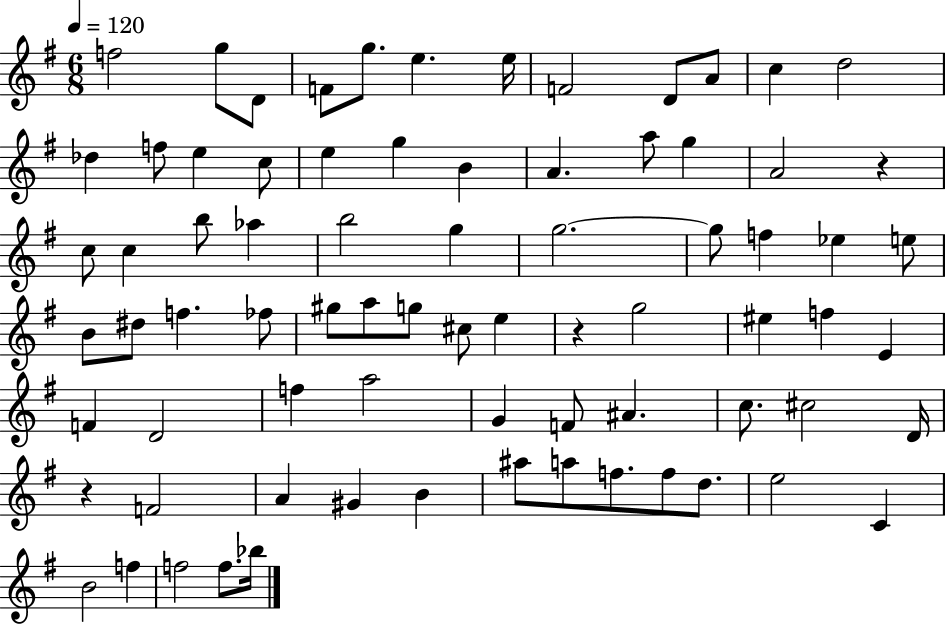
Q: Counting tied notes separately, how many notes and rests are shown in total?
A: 76